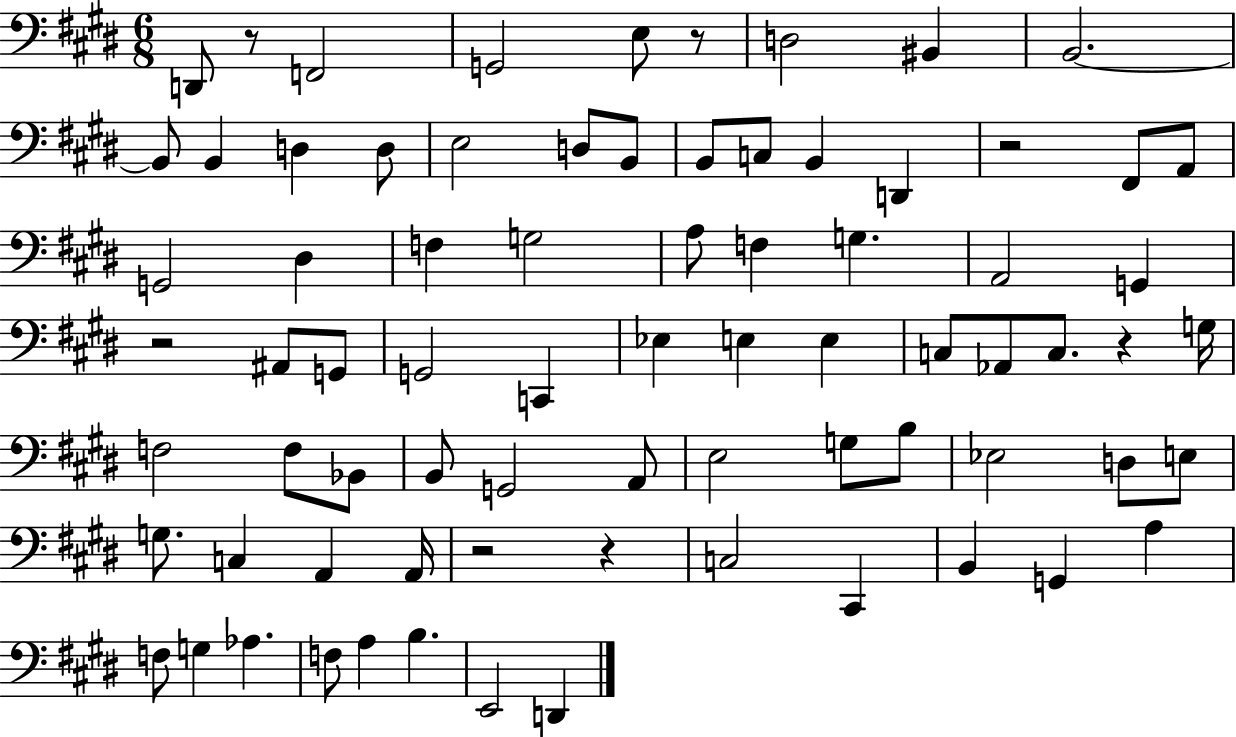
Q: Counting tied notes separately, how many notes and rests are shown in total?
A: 76